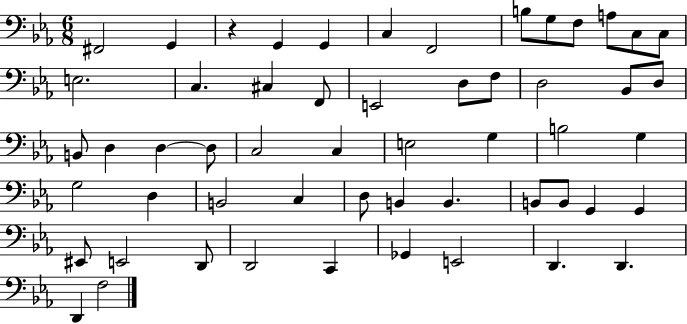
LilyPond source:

{
  \clef bass
  \numericTimeSignature
  \time 6/8
  \key ees \major
  fis,2 g,4 | r4 g,4 g,4 | c4 f,2 | b8 g8 f8 a8 c8 c8 | \break e2. | c4. cis4 f,8 | e,2 d8 f8 | d2 bes,8 d8 | \break b,8 d4 d4~ d8 | c2 c4 | e2 g4 | b2 g4 | \break g2 d4 | b,2 c4 | d8 b,4 b,4. | b,8 b,8 g,4 g,4 | \break eis,8 e,2 d,8 | d,2 c,4 | ges,4 e,2 | d,4. d,4. | \break d,4 f2 | \bar "|."
}